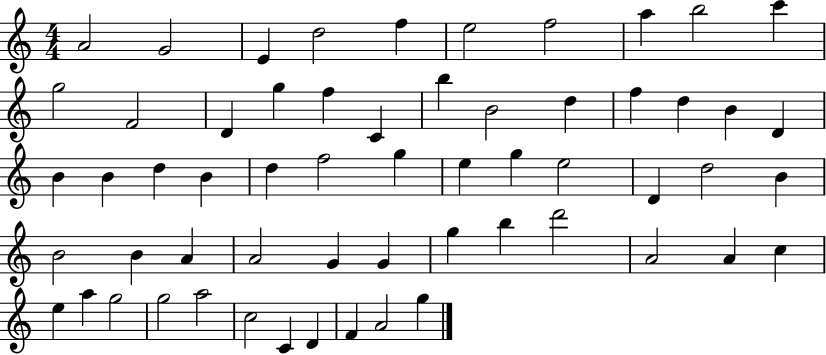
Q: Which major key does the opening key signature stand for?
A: C major